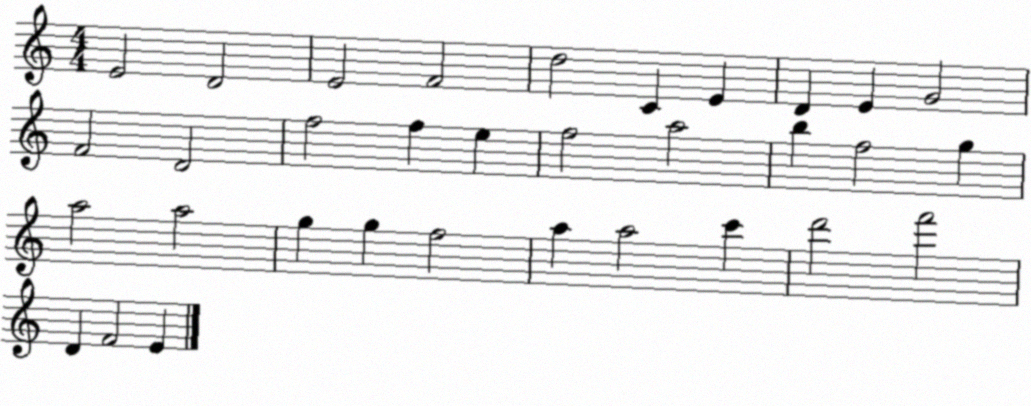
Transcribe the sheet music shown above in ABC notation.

X:1
T:
M:4/4
L:1/8
K:C
E4 D4 | E4 F4 | d4 C2 E2 | D2 E2 G4 |
F4 D4 | f4 f2 e2 | f4 a4 | b2 f4 g2 |
a4 a4 | g2 g2 f4 | a2 a4 c'2 | d'4 f'4 |
D2 F4 E2 |]